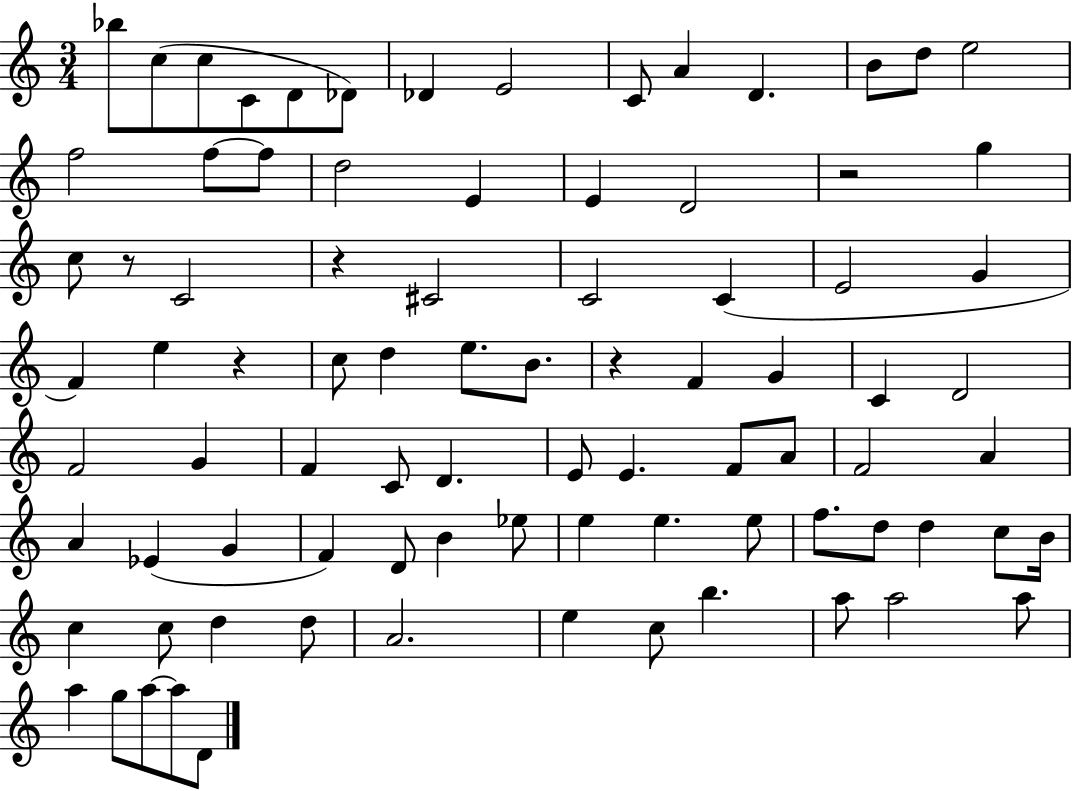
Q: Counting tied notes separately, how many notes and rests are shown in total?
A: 86